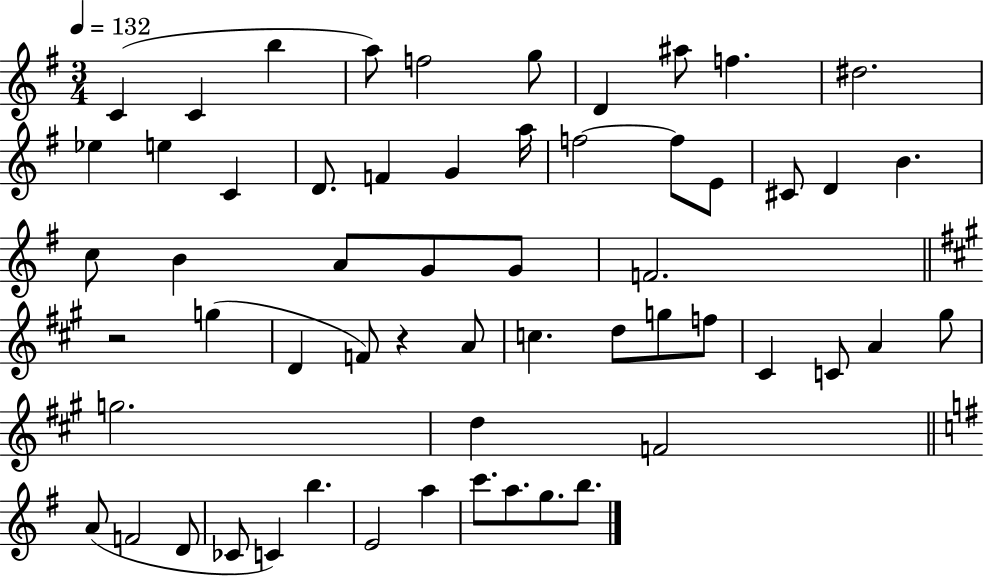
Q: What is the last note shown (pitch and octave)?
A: B5